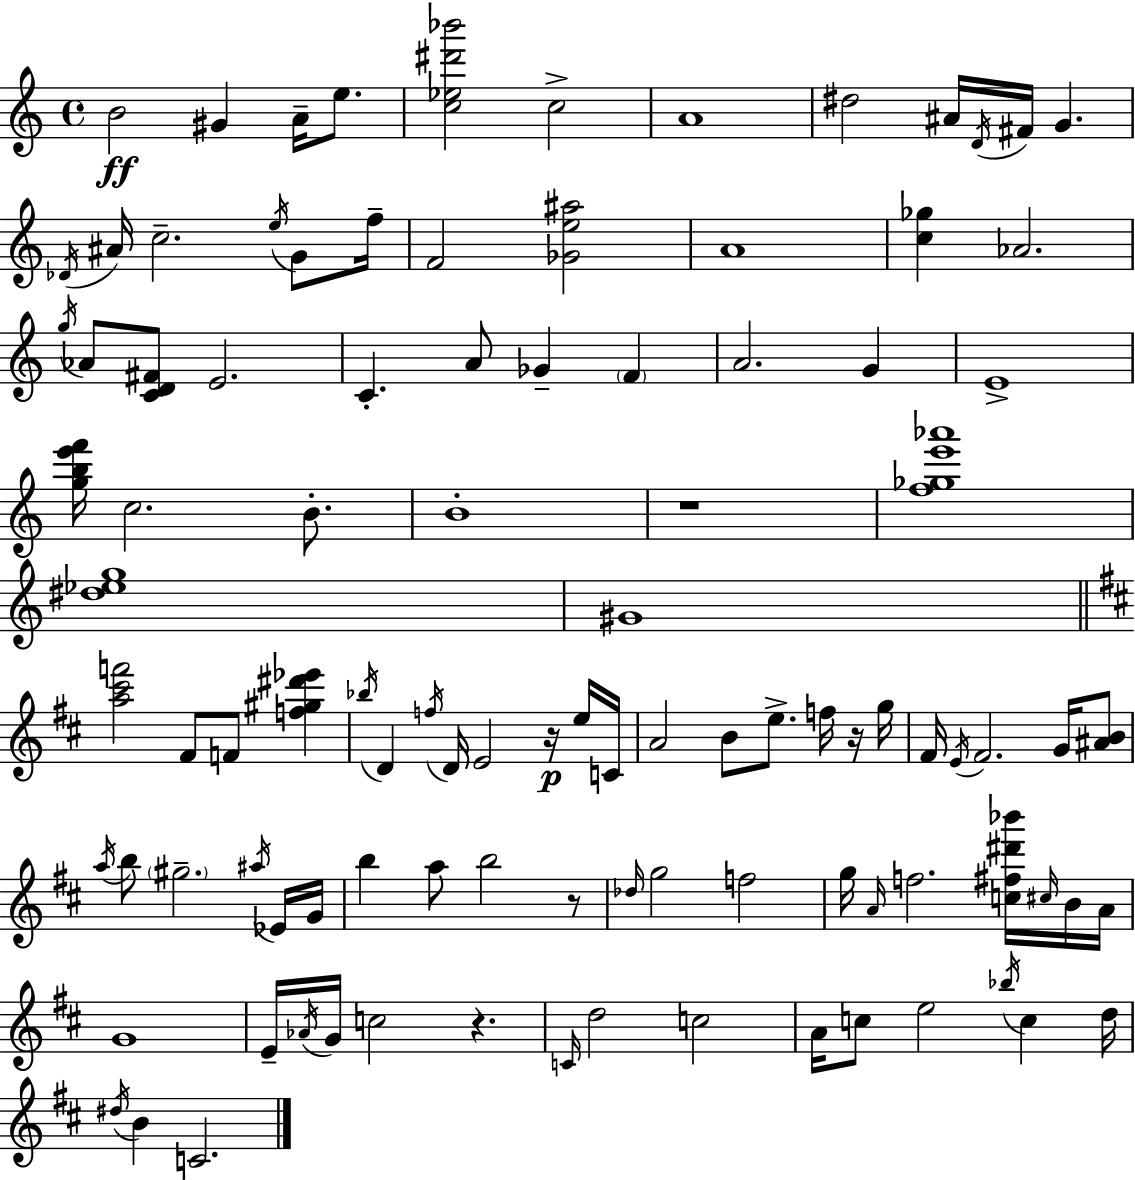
{
  \clef treble
  \time 4/4
  \defaultTimeSignature
  \key c \major
  b'2\ff gis'4 a'16-- e''8. | <c'' ees'' dis''' bes'''>2 c''2-> | a'1 | dis''2 ais'16 \acciaccatura { d'16 } fis'16 g'4. | \break \acciaccatura { des'16 } ais'16 c''2.-- \acciaccatura { e''16 } g'8 f''16-- | f'2 <ges' e'' ais''>2 | a'1 | <c'' ges''>4 aes'2. | \break \acciaccatura { g''16 } aes'8 <c' d' fis'>8 e'2. | c'4.-. a'8 ges'4-- \parenthesize f'4 | a'2. g'4 | e'1-> | \break <g'' b'' e''' f'''>16 c''2. b'8.-. | b'1-. | r1 | <f'' ges'' e''' aes'''>1 | \break <dis'' ees'' g''>1 | gis'1 | \bar "||" \break \key d \major <a'' cis''' f'''>2 fis'8 f'8 <f'' gis'' dis''' ees'''>4 | \acciaccatura { bes''16 } d'4 \acciaccatura { f''16 } d'16 e'2 r16\p e''16 c'16 | a'2 b'8 e''8.-> f''16 r16 g''16 | fis'16 \acciaccatura { e'16 } fis'2. g'16 <ais' b'>8 | \break \acciaccatura { a''16 } b''8 \parenthesize gis''2.-- \acciaccatura { ais''16 } ees'16 g'16 | b''4 a''8 b''2 r8 | \grace { des''16 } g''2 f''2 | g''16 \grace { a'16 } f''2. <c'' fis'' dis''' bes'''>16 \grace { cis''16 } b'16 a'16 | \break g'1 | e'16-- \acciaccatura { aes'16 } g'16 c''2 r4. | \grace { c'16 } d''2 c''2 | a'16 c''8 e''2 \acciaccatura { bes''16 } c''4 d''16 | \break \acciaccatura { dis''16 } b'4 c'2. | \bar "|."
}